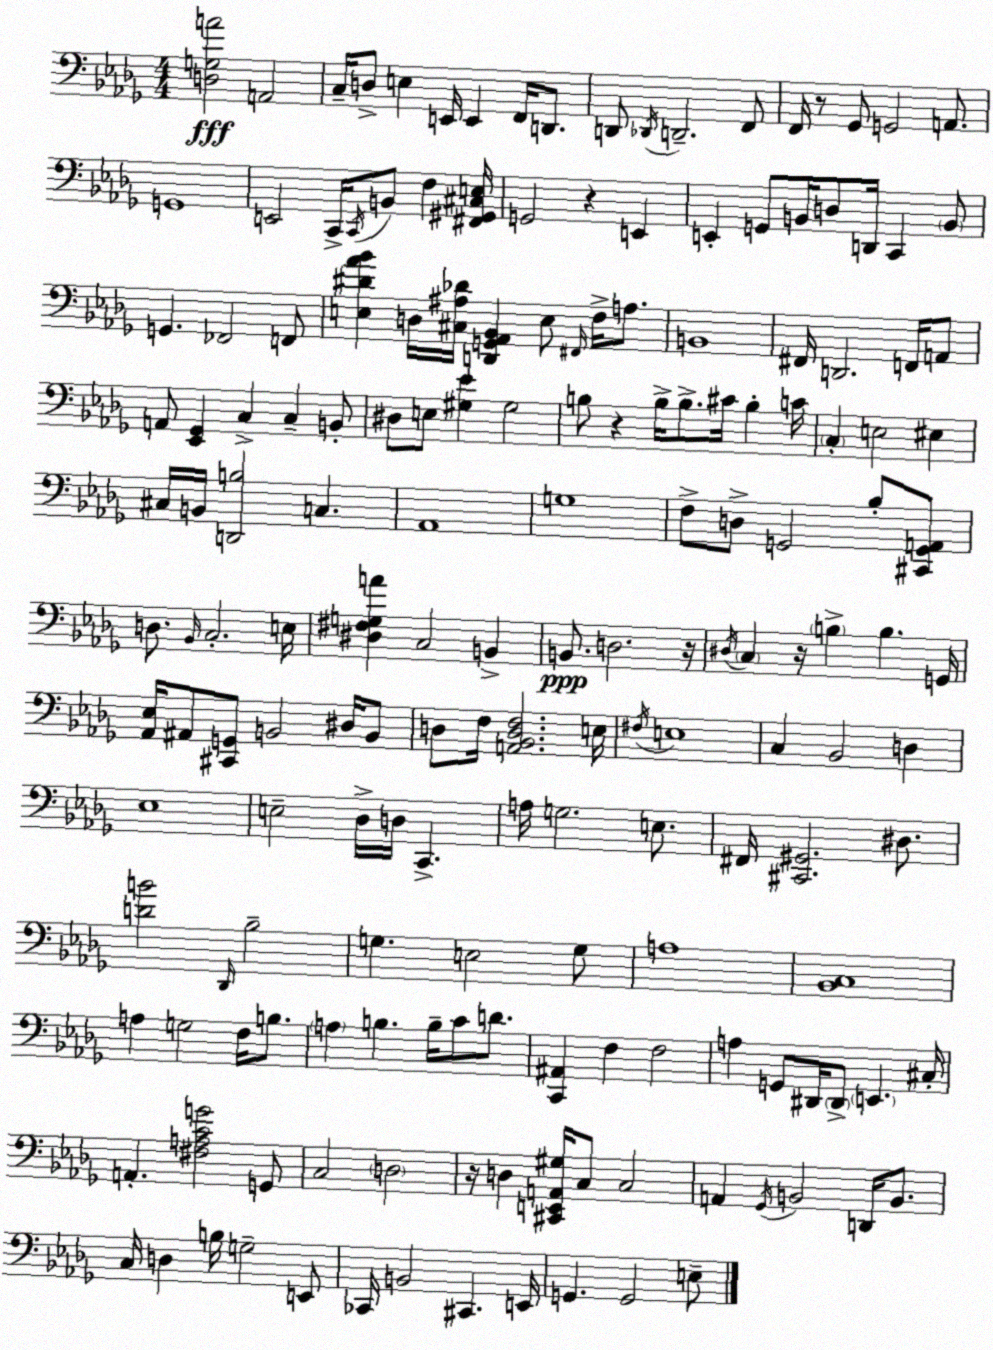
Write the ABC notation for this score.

X:1
T:
M:4/4
L:1/8
K:Bbm clef=bass
!fff![=D,=G,=A]4 =A,,4 | !tenuto!C,/2 !accent!=D, =E,2 =E,,/2 =E,,2 F,,/2 =D,,3/2 | =D,, {/_D,,/2} !tenuto!=D,,6 F,, | F,,/2 z G,, =G,,4 =A,,3/2 |
=G,,8 | =E,,4 !accent!C,,/2 {/C,,/2} =B,, F,2 [^F,,^G,,^C,=E,]/2 | =G,,4 z2 =E,,2 | .=E,,2 =G,, =B,,/2 =D, =D,,/2 C,,2 =B,, |
=G,,3 _F,,4 =F,, | [=E,^DAB]2 =D,/2 [^C,^A,_D]/2 [=D,,=G,,_A,,B,,]2 =E, {^F,,/2} !accent!=F,/2 =A,3/2 | =B,,8 | ^F,,/2 =D,,6 =F,,/2 =A,, |
=A,, [E,,G,,]2 !accent!C,2 !tenuto!C,2 .=B,, | ^D, =E, [^G,_E]2 ^G,4 | =B, z2 !accent!=B,/2 !accent!=B,3/2 ^C/2 .=B,2 =C/2 | .C,2 =E,4 ^E,2 |
^C,/2 =B,,/2 [=D,,=B,]4 =C,3 | A,,8 | =G,8 | !accent!F, !accent!=D, =G,,4 .B, [^C,,=G,,=A,,] |
=D,3/2 {B,,/2} .C,6 =E,/2 | [^D,^F,=G,=A]2 C,4 !accent!=B,,2 | !ppp!=B,,3/2 =D,6 z/2 | {/^D,/2} C,2 z/2 !accent!=B,2 =B,3 =G,,/2 |
[A,,E,]/2 ^A,, [^C,,=G,,] =B,,4 ^D,/2 =B,, | =D, F,/2 [=A,,B,,=D,F,]6 =E,/2 | {/^F,/2} =E,8 | C,2 B,,4 =D,2 |
E,8 | !tenuto!=E,4 !accent!D,/2 =D,/2 !accent!C,,3 | =A,/2 =G,6 =E,3/2 | ^F,,/2 [^C,,^G,,]6 ^D,3/2 |
[=D=B]4 {_D,,/2} !tenuto!_B,4 | =G,3 =E,4 =G, | =A,8 | [B,,C,]8 |
=A,2 =G,4 F,/2 =B,3/2 | =A,2 =B,3 !tenuto!=B,/2 C =D3/2 | [C,,^A,,]2 F,2 F,4 | =A,2 =G,, ^D,,/2 !accent!^D,, =E,,3 .^C,/2 |
.=A,,3 [^F,=A,C=G]4 =G,, | C,4 =D,4 | z/2 =D,2 [^C,,=E,,=A,,^G,]/2 =C, =C,4 | =A,,2 {/G,,/2} =B,,4 =D,,/2 =B,,3/2 |
C,/2 =D,2 =B,/2 !tenuto!=G,4 =E,, | _C,,/2 =B,,4 ^C,,3 =E,,/2 | =G,,3 =G,,4 !tenuto!=E, |]